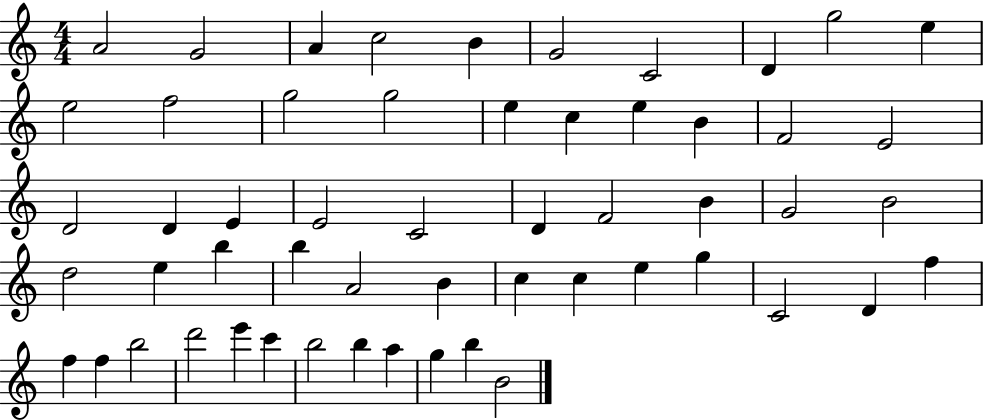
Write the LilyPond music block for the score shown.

{
  \clef treble
  \numericTimeSignature
  \time 4/4
  \key c \major
  a'2 g'2 | a'4 c''2 b'4 | g'2 c'2 | d'4 g''2 e''4 | \break e''2 f''2 | g''2 g''2 | e''4 c''4 e''4 b'4 | f'2 e'2 | \break d'2 d'4 e'4 | e'2 c'2 | d'4 f'2 b'4 | g'2 b'2 | \break d''2 e''4 b''4 | b''4 a'2 b'4 | c''4 c''4 e''4 g''4 | c'2 d'4 f''4 | \break f''4 f''4 b''2 | d'''2 e'''4 c'''4 | b''2 b''4 a''4 | g''4 b''4 b'2 | \break \bar "|."
}